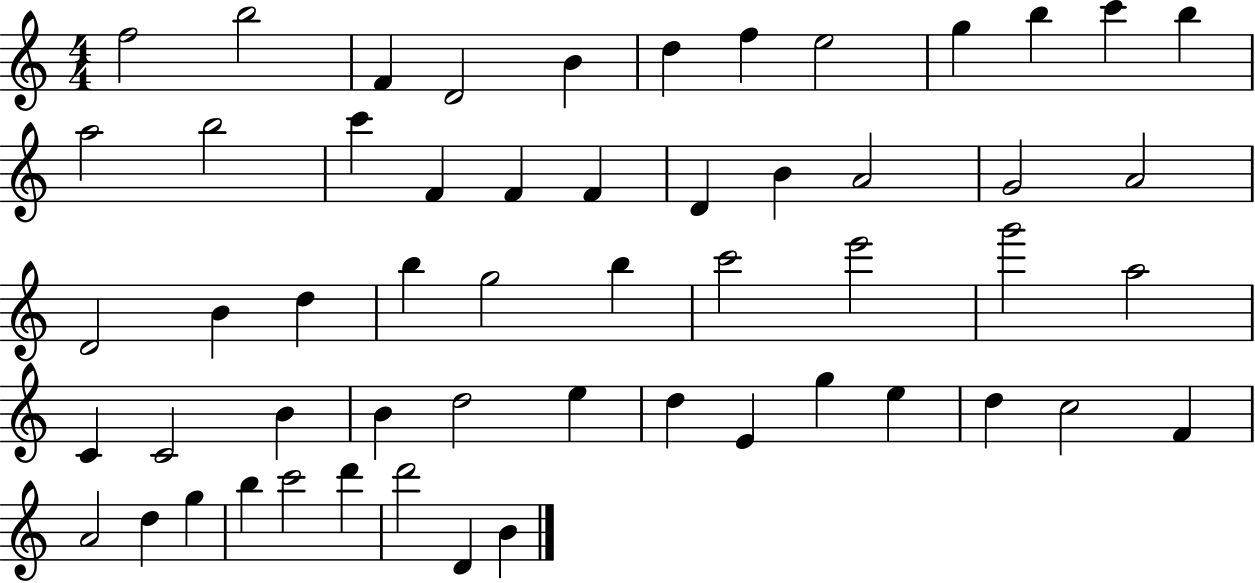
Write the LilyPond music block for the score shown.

{
  \clef treble
  \numericTimeSignature
  \time 4/4
  \key c \major
  f''2 b''2 | f'4 d'2 b'4 | d''4 f''4 e''2 | g''4 b''4 c'''4 b''4 | \break a''2 b''2 | c'''4 f'4 f'4 f'4 | d'4 b'4 a'2 | g'2 a'2 | \break d'2 b'4 d''4 | b''4 g''2 b''4 | c'''2 e'''2 | g'''2 a''2 | \break c'4 c'2 b'4 | b'4 d''2 e''4 | d''4 e'4 g''4 e''4 | d''4 c''2 f'4 | \break a'2 d''4 g''4 | b''4 c'''2 d'''4 | d'''2 d'4 b'4 | \bar "|."
}